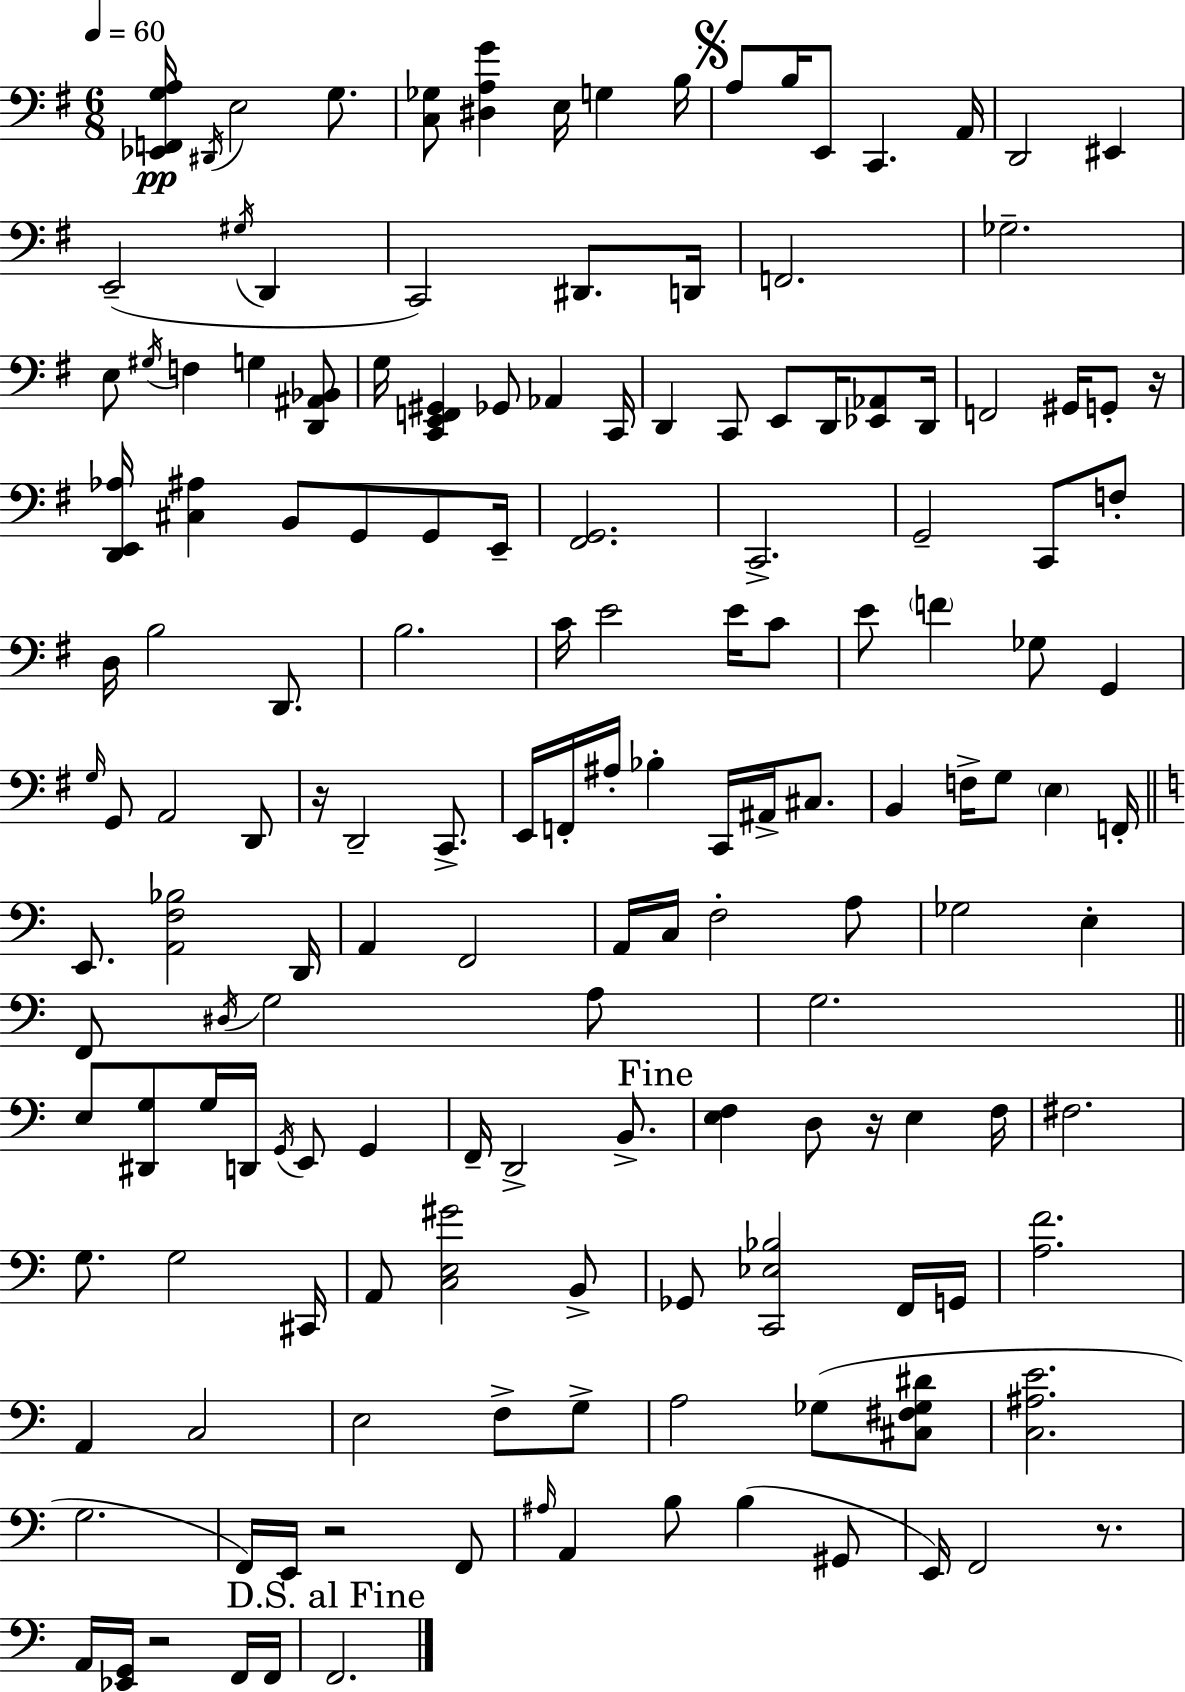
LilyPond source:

{
  \clef bass
  \numericTimeSignature
  \time 6/8
  \key g \major
  \tempo 4 = 60
  <ees, f, g a>16\pp \acciaccatura { dis,16 } e2 g8. | <c ges>8 <dis a g'>4 e16 g4 b16 | \mark \markup { \musicglyph "scripts.segno" } a8 b16 e,8 c,4. a,16 | d,2 eis,4 | \break e,2--( \acciaccatura { gis16 } d,4 | c,2) dis,8. d,16 | f,2. | ges2.-- | \break e8 \acciaccatura { gis16 } f4 g4 <d, ais, bes,>8 | g16 <c, e, f, gis,>4 ges,8 aes,4 c,16 | d,4 c,8 e,8 d,16 <ees, aes,>8 d,16 | f,2 gis,16 g,8-. r16 | \break <d, e, aes>16 <cis ais>4 b,8 g,8 g,8 e,16-- | <fis, g,>2. | c,2.-> | g,2-- c,8 f8-. | \break d16 b2 d,8. | b2. | c'16 e'2 e'16 c'8 | e'8 \parenthesize f'4 ges8 g,4 | \break \grace { g16 } g,8 a,2 d,8 | r16 d,2-- c,8.-> | e,16 f,16-. ais16-. bes4-. c,16 ais,16-> cis8. | b,4 f16-> g8 \parenthesize e4 f,16-. | \break \bar "||" \break \key c \major e,8. <a, f bes>2 d,16 | a,4 f,2 | a,16 c16 f2-. a8 | ges2 e4-. | \break f,8 \acciaccatura { dis16 } g2 a8 | g2. | \bar "||" \break \key c \major e8 <dis, g>8 g16 d,16 \acciaccatura { g,16 } e,8 g,4 | f,16-- d,2-> b,8.-> | \once \override Score.RehearsalMark.break-visibility = #begin-of-line-invisible \once \override Score.RehearsalMark.self-alignment-X = #RIGHT \mark "Fine" <e f>4 d8 r16 e4 f16 | fis2. | \break g8. g2 cis,16 | a,8 <c e gis'>2 b,8-> | ges,8 <c, ees bes>2 f,16 g,16 | <a f'>2. | \break a,4 c2 | e2 f8-> g8-> | a2 ges8( <cis fis ges dis'>8 | <c ais e'>2. | \break g2. | f,16) e,16 r2 f,8 | \grace { ais16 } a,4 b8 b4( gis,8 | e,16) f,2 r8. | \break a,16 <ees, g,>16 r2 f,16 f,16 | f,2. | \once \override Score.RehearsalMark.break-visibility = #begin-of-line-invisible \once \override Score.RehearsalMark.self-alignment-X = #RIGHT \mark "D.S. al Fine" \bar "|."
}